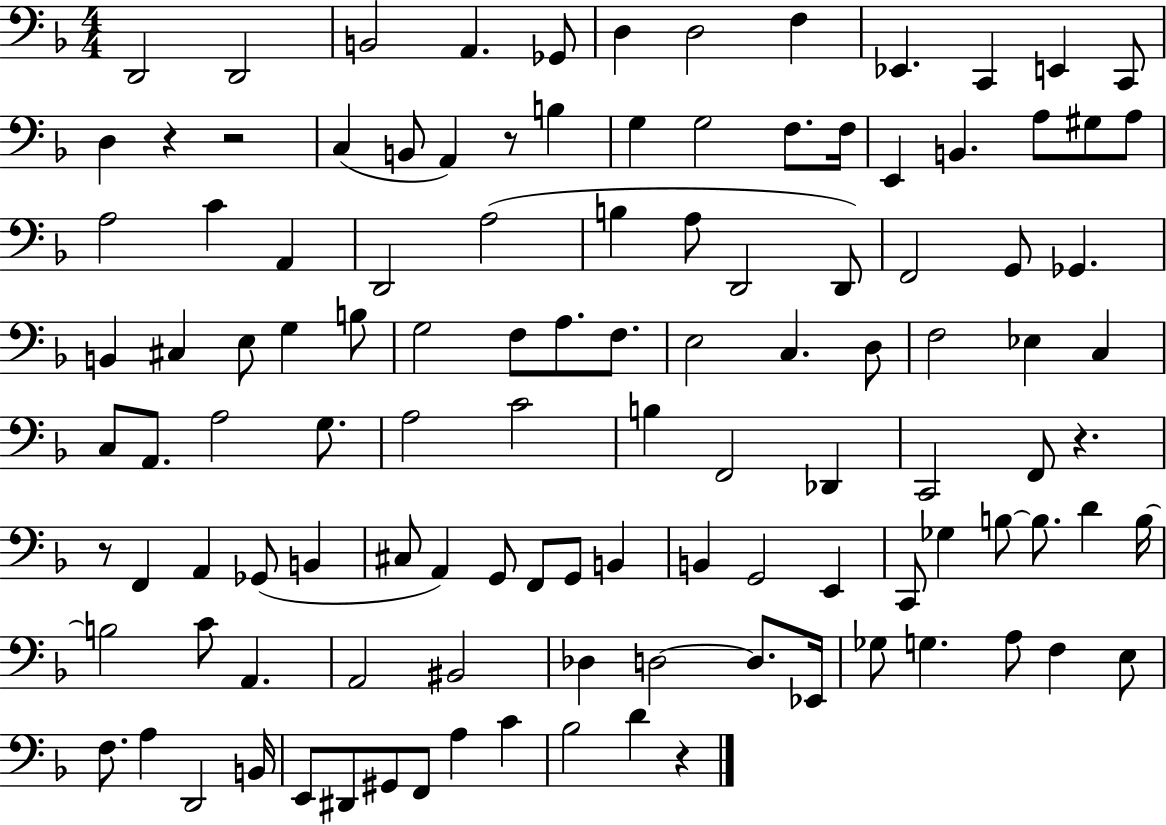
{
  \clef bass
  \numericTimeSignature
  \time 4/4
  \key f \major
  d,2 d,2 | b,2 a,4. ges,8 | d4 d2 f4 | ees,4. c,4 e,4 c,8 | \break d4 r4 r2 | c4( b,8 a,4) r8 b4 | g4 g2 f8. f16 | e,4 b,4. a8 gis8 a8 | \break a2 c'4 a,4 | d,2 a2( | b4 a8 d,2 d,8) | f,2 g,8 ges,4. | \break b,4 cis4 e8 g4 b8 | g2 f8 a8. f8. | e2 c4. d8 | f2 ees4 c4 | \break c8 a,8. a2 g8. | a2 c'2 | b4 f,2 des,4 | c,2 f,8 r4. | \break r8 f,4 a,4 ges,8( b,4 | cis8 a,4) g,8 f,8 g,8 b,4 | b,4 g,2 e,4 | c,8 ges4 b8~ b8. d'4 b16~ | \break b2 c'8 a,4. | a,2 bis,2 | des4 d2~ d8. ees,16 | ges8 g4. a8 f4 e8 | \break f8. a4 d,2 b,16 | e,8 dis,8 gis,8 f,8 a4 c'4 | bes2 d'4 r4 | \bar "|."
}